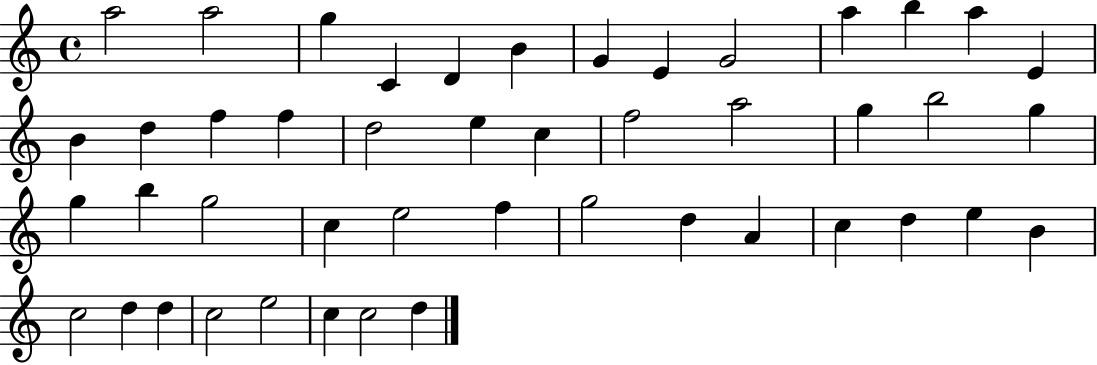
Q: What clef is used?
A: treble